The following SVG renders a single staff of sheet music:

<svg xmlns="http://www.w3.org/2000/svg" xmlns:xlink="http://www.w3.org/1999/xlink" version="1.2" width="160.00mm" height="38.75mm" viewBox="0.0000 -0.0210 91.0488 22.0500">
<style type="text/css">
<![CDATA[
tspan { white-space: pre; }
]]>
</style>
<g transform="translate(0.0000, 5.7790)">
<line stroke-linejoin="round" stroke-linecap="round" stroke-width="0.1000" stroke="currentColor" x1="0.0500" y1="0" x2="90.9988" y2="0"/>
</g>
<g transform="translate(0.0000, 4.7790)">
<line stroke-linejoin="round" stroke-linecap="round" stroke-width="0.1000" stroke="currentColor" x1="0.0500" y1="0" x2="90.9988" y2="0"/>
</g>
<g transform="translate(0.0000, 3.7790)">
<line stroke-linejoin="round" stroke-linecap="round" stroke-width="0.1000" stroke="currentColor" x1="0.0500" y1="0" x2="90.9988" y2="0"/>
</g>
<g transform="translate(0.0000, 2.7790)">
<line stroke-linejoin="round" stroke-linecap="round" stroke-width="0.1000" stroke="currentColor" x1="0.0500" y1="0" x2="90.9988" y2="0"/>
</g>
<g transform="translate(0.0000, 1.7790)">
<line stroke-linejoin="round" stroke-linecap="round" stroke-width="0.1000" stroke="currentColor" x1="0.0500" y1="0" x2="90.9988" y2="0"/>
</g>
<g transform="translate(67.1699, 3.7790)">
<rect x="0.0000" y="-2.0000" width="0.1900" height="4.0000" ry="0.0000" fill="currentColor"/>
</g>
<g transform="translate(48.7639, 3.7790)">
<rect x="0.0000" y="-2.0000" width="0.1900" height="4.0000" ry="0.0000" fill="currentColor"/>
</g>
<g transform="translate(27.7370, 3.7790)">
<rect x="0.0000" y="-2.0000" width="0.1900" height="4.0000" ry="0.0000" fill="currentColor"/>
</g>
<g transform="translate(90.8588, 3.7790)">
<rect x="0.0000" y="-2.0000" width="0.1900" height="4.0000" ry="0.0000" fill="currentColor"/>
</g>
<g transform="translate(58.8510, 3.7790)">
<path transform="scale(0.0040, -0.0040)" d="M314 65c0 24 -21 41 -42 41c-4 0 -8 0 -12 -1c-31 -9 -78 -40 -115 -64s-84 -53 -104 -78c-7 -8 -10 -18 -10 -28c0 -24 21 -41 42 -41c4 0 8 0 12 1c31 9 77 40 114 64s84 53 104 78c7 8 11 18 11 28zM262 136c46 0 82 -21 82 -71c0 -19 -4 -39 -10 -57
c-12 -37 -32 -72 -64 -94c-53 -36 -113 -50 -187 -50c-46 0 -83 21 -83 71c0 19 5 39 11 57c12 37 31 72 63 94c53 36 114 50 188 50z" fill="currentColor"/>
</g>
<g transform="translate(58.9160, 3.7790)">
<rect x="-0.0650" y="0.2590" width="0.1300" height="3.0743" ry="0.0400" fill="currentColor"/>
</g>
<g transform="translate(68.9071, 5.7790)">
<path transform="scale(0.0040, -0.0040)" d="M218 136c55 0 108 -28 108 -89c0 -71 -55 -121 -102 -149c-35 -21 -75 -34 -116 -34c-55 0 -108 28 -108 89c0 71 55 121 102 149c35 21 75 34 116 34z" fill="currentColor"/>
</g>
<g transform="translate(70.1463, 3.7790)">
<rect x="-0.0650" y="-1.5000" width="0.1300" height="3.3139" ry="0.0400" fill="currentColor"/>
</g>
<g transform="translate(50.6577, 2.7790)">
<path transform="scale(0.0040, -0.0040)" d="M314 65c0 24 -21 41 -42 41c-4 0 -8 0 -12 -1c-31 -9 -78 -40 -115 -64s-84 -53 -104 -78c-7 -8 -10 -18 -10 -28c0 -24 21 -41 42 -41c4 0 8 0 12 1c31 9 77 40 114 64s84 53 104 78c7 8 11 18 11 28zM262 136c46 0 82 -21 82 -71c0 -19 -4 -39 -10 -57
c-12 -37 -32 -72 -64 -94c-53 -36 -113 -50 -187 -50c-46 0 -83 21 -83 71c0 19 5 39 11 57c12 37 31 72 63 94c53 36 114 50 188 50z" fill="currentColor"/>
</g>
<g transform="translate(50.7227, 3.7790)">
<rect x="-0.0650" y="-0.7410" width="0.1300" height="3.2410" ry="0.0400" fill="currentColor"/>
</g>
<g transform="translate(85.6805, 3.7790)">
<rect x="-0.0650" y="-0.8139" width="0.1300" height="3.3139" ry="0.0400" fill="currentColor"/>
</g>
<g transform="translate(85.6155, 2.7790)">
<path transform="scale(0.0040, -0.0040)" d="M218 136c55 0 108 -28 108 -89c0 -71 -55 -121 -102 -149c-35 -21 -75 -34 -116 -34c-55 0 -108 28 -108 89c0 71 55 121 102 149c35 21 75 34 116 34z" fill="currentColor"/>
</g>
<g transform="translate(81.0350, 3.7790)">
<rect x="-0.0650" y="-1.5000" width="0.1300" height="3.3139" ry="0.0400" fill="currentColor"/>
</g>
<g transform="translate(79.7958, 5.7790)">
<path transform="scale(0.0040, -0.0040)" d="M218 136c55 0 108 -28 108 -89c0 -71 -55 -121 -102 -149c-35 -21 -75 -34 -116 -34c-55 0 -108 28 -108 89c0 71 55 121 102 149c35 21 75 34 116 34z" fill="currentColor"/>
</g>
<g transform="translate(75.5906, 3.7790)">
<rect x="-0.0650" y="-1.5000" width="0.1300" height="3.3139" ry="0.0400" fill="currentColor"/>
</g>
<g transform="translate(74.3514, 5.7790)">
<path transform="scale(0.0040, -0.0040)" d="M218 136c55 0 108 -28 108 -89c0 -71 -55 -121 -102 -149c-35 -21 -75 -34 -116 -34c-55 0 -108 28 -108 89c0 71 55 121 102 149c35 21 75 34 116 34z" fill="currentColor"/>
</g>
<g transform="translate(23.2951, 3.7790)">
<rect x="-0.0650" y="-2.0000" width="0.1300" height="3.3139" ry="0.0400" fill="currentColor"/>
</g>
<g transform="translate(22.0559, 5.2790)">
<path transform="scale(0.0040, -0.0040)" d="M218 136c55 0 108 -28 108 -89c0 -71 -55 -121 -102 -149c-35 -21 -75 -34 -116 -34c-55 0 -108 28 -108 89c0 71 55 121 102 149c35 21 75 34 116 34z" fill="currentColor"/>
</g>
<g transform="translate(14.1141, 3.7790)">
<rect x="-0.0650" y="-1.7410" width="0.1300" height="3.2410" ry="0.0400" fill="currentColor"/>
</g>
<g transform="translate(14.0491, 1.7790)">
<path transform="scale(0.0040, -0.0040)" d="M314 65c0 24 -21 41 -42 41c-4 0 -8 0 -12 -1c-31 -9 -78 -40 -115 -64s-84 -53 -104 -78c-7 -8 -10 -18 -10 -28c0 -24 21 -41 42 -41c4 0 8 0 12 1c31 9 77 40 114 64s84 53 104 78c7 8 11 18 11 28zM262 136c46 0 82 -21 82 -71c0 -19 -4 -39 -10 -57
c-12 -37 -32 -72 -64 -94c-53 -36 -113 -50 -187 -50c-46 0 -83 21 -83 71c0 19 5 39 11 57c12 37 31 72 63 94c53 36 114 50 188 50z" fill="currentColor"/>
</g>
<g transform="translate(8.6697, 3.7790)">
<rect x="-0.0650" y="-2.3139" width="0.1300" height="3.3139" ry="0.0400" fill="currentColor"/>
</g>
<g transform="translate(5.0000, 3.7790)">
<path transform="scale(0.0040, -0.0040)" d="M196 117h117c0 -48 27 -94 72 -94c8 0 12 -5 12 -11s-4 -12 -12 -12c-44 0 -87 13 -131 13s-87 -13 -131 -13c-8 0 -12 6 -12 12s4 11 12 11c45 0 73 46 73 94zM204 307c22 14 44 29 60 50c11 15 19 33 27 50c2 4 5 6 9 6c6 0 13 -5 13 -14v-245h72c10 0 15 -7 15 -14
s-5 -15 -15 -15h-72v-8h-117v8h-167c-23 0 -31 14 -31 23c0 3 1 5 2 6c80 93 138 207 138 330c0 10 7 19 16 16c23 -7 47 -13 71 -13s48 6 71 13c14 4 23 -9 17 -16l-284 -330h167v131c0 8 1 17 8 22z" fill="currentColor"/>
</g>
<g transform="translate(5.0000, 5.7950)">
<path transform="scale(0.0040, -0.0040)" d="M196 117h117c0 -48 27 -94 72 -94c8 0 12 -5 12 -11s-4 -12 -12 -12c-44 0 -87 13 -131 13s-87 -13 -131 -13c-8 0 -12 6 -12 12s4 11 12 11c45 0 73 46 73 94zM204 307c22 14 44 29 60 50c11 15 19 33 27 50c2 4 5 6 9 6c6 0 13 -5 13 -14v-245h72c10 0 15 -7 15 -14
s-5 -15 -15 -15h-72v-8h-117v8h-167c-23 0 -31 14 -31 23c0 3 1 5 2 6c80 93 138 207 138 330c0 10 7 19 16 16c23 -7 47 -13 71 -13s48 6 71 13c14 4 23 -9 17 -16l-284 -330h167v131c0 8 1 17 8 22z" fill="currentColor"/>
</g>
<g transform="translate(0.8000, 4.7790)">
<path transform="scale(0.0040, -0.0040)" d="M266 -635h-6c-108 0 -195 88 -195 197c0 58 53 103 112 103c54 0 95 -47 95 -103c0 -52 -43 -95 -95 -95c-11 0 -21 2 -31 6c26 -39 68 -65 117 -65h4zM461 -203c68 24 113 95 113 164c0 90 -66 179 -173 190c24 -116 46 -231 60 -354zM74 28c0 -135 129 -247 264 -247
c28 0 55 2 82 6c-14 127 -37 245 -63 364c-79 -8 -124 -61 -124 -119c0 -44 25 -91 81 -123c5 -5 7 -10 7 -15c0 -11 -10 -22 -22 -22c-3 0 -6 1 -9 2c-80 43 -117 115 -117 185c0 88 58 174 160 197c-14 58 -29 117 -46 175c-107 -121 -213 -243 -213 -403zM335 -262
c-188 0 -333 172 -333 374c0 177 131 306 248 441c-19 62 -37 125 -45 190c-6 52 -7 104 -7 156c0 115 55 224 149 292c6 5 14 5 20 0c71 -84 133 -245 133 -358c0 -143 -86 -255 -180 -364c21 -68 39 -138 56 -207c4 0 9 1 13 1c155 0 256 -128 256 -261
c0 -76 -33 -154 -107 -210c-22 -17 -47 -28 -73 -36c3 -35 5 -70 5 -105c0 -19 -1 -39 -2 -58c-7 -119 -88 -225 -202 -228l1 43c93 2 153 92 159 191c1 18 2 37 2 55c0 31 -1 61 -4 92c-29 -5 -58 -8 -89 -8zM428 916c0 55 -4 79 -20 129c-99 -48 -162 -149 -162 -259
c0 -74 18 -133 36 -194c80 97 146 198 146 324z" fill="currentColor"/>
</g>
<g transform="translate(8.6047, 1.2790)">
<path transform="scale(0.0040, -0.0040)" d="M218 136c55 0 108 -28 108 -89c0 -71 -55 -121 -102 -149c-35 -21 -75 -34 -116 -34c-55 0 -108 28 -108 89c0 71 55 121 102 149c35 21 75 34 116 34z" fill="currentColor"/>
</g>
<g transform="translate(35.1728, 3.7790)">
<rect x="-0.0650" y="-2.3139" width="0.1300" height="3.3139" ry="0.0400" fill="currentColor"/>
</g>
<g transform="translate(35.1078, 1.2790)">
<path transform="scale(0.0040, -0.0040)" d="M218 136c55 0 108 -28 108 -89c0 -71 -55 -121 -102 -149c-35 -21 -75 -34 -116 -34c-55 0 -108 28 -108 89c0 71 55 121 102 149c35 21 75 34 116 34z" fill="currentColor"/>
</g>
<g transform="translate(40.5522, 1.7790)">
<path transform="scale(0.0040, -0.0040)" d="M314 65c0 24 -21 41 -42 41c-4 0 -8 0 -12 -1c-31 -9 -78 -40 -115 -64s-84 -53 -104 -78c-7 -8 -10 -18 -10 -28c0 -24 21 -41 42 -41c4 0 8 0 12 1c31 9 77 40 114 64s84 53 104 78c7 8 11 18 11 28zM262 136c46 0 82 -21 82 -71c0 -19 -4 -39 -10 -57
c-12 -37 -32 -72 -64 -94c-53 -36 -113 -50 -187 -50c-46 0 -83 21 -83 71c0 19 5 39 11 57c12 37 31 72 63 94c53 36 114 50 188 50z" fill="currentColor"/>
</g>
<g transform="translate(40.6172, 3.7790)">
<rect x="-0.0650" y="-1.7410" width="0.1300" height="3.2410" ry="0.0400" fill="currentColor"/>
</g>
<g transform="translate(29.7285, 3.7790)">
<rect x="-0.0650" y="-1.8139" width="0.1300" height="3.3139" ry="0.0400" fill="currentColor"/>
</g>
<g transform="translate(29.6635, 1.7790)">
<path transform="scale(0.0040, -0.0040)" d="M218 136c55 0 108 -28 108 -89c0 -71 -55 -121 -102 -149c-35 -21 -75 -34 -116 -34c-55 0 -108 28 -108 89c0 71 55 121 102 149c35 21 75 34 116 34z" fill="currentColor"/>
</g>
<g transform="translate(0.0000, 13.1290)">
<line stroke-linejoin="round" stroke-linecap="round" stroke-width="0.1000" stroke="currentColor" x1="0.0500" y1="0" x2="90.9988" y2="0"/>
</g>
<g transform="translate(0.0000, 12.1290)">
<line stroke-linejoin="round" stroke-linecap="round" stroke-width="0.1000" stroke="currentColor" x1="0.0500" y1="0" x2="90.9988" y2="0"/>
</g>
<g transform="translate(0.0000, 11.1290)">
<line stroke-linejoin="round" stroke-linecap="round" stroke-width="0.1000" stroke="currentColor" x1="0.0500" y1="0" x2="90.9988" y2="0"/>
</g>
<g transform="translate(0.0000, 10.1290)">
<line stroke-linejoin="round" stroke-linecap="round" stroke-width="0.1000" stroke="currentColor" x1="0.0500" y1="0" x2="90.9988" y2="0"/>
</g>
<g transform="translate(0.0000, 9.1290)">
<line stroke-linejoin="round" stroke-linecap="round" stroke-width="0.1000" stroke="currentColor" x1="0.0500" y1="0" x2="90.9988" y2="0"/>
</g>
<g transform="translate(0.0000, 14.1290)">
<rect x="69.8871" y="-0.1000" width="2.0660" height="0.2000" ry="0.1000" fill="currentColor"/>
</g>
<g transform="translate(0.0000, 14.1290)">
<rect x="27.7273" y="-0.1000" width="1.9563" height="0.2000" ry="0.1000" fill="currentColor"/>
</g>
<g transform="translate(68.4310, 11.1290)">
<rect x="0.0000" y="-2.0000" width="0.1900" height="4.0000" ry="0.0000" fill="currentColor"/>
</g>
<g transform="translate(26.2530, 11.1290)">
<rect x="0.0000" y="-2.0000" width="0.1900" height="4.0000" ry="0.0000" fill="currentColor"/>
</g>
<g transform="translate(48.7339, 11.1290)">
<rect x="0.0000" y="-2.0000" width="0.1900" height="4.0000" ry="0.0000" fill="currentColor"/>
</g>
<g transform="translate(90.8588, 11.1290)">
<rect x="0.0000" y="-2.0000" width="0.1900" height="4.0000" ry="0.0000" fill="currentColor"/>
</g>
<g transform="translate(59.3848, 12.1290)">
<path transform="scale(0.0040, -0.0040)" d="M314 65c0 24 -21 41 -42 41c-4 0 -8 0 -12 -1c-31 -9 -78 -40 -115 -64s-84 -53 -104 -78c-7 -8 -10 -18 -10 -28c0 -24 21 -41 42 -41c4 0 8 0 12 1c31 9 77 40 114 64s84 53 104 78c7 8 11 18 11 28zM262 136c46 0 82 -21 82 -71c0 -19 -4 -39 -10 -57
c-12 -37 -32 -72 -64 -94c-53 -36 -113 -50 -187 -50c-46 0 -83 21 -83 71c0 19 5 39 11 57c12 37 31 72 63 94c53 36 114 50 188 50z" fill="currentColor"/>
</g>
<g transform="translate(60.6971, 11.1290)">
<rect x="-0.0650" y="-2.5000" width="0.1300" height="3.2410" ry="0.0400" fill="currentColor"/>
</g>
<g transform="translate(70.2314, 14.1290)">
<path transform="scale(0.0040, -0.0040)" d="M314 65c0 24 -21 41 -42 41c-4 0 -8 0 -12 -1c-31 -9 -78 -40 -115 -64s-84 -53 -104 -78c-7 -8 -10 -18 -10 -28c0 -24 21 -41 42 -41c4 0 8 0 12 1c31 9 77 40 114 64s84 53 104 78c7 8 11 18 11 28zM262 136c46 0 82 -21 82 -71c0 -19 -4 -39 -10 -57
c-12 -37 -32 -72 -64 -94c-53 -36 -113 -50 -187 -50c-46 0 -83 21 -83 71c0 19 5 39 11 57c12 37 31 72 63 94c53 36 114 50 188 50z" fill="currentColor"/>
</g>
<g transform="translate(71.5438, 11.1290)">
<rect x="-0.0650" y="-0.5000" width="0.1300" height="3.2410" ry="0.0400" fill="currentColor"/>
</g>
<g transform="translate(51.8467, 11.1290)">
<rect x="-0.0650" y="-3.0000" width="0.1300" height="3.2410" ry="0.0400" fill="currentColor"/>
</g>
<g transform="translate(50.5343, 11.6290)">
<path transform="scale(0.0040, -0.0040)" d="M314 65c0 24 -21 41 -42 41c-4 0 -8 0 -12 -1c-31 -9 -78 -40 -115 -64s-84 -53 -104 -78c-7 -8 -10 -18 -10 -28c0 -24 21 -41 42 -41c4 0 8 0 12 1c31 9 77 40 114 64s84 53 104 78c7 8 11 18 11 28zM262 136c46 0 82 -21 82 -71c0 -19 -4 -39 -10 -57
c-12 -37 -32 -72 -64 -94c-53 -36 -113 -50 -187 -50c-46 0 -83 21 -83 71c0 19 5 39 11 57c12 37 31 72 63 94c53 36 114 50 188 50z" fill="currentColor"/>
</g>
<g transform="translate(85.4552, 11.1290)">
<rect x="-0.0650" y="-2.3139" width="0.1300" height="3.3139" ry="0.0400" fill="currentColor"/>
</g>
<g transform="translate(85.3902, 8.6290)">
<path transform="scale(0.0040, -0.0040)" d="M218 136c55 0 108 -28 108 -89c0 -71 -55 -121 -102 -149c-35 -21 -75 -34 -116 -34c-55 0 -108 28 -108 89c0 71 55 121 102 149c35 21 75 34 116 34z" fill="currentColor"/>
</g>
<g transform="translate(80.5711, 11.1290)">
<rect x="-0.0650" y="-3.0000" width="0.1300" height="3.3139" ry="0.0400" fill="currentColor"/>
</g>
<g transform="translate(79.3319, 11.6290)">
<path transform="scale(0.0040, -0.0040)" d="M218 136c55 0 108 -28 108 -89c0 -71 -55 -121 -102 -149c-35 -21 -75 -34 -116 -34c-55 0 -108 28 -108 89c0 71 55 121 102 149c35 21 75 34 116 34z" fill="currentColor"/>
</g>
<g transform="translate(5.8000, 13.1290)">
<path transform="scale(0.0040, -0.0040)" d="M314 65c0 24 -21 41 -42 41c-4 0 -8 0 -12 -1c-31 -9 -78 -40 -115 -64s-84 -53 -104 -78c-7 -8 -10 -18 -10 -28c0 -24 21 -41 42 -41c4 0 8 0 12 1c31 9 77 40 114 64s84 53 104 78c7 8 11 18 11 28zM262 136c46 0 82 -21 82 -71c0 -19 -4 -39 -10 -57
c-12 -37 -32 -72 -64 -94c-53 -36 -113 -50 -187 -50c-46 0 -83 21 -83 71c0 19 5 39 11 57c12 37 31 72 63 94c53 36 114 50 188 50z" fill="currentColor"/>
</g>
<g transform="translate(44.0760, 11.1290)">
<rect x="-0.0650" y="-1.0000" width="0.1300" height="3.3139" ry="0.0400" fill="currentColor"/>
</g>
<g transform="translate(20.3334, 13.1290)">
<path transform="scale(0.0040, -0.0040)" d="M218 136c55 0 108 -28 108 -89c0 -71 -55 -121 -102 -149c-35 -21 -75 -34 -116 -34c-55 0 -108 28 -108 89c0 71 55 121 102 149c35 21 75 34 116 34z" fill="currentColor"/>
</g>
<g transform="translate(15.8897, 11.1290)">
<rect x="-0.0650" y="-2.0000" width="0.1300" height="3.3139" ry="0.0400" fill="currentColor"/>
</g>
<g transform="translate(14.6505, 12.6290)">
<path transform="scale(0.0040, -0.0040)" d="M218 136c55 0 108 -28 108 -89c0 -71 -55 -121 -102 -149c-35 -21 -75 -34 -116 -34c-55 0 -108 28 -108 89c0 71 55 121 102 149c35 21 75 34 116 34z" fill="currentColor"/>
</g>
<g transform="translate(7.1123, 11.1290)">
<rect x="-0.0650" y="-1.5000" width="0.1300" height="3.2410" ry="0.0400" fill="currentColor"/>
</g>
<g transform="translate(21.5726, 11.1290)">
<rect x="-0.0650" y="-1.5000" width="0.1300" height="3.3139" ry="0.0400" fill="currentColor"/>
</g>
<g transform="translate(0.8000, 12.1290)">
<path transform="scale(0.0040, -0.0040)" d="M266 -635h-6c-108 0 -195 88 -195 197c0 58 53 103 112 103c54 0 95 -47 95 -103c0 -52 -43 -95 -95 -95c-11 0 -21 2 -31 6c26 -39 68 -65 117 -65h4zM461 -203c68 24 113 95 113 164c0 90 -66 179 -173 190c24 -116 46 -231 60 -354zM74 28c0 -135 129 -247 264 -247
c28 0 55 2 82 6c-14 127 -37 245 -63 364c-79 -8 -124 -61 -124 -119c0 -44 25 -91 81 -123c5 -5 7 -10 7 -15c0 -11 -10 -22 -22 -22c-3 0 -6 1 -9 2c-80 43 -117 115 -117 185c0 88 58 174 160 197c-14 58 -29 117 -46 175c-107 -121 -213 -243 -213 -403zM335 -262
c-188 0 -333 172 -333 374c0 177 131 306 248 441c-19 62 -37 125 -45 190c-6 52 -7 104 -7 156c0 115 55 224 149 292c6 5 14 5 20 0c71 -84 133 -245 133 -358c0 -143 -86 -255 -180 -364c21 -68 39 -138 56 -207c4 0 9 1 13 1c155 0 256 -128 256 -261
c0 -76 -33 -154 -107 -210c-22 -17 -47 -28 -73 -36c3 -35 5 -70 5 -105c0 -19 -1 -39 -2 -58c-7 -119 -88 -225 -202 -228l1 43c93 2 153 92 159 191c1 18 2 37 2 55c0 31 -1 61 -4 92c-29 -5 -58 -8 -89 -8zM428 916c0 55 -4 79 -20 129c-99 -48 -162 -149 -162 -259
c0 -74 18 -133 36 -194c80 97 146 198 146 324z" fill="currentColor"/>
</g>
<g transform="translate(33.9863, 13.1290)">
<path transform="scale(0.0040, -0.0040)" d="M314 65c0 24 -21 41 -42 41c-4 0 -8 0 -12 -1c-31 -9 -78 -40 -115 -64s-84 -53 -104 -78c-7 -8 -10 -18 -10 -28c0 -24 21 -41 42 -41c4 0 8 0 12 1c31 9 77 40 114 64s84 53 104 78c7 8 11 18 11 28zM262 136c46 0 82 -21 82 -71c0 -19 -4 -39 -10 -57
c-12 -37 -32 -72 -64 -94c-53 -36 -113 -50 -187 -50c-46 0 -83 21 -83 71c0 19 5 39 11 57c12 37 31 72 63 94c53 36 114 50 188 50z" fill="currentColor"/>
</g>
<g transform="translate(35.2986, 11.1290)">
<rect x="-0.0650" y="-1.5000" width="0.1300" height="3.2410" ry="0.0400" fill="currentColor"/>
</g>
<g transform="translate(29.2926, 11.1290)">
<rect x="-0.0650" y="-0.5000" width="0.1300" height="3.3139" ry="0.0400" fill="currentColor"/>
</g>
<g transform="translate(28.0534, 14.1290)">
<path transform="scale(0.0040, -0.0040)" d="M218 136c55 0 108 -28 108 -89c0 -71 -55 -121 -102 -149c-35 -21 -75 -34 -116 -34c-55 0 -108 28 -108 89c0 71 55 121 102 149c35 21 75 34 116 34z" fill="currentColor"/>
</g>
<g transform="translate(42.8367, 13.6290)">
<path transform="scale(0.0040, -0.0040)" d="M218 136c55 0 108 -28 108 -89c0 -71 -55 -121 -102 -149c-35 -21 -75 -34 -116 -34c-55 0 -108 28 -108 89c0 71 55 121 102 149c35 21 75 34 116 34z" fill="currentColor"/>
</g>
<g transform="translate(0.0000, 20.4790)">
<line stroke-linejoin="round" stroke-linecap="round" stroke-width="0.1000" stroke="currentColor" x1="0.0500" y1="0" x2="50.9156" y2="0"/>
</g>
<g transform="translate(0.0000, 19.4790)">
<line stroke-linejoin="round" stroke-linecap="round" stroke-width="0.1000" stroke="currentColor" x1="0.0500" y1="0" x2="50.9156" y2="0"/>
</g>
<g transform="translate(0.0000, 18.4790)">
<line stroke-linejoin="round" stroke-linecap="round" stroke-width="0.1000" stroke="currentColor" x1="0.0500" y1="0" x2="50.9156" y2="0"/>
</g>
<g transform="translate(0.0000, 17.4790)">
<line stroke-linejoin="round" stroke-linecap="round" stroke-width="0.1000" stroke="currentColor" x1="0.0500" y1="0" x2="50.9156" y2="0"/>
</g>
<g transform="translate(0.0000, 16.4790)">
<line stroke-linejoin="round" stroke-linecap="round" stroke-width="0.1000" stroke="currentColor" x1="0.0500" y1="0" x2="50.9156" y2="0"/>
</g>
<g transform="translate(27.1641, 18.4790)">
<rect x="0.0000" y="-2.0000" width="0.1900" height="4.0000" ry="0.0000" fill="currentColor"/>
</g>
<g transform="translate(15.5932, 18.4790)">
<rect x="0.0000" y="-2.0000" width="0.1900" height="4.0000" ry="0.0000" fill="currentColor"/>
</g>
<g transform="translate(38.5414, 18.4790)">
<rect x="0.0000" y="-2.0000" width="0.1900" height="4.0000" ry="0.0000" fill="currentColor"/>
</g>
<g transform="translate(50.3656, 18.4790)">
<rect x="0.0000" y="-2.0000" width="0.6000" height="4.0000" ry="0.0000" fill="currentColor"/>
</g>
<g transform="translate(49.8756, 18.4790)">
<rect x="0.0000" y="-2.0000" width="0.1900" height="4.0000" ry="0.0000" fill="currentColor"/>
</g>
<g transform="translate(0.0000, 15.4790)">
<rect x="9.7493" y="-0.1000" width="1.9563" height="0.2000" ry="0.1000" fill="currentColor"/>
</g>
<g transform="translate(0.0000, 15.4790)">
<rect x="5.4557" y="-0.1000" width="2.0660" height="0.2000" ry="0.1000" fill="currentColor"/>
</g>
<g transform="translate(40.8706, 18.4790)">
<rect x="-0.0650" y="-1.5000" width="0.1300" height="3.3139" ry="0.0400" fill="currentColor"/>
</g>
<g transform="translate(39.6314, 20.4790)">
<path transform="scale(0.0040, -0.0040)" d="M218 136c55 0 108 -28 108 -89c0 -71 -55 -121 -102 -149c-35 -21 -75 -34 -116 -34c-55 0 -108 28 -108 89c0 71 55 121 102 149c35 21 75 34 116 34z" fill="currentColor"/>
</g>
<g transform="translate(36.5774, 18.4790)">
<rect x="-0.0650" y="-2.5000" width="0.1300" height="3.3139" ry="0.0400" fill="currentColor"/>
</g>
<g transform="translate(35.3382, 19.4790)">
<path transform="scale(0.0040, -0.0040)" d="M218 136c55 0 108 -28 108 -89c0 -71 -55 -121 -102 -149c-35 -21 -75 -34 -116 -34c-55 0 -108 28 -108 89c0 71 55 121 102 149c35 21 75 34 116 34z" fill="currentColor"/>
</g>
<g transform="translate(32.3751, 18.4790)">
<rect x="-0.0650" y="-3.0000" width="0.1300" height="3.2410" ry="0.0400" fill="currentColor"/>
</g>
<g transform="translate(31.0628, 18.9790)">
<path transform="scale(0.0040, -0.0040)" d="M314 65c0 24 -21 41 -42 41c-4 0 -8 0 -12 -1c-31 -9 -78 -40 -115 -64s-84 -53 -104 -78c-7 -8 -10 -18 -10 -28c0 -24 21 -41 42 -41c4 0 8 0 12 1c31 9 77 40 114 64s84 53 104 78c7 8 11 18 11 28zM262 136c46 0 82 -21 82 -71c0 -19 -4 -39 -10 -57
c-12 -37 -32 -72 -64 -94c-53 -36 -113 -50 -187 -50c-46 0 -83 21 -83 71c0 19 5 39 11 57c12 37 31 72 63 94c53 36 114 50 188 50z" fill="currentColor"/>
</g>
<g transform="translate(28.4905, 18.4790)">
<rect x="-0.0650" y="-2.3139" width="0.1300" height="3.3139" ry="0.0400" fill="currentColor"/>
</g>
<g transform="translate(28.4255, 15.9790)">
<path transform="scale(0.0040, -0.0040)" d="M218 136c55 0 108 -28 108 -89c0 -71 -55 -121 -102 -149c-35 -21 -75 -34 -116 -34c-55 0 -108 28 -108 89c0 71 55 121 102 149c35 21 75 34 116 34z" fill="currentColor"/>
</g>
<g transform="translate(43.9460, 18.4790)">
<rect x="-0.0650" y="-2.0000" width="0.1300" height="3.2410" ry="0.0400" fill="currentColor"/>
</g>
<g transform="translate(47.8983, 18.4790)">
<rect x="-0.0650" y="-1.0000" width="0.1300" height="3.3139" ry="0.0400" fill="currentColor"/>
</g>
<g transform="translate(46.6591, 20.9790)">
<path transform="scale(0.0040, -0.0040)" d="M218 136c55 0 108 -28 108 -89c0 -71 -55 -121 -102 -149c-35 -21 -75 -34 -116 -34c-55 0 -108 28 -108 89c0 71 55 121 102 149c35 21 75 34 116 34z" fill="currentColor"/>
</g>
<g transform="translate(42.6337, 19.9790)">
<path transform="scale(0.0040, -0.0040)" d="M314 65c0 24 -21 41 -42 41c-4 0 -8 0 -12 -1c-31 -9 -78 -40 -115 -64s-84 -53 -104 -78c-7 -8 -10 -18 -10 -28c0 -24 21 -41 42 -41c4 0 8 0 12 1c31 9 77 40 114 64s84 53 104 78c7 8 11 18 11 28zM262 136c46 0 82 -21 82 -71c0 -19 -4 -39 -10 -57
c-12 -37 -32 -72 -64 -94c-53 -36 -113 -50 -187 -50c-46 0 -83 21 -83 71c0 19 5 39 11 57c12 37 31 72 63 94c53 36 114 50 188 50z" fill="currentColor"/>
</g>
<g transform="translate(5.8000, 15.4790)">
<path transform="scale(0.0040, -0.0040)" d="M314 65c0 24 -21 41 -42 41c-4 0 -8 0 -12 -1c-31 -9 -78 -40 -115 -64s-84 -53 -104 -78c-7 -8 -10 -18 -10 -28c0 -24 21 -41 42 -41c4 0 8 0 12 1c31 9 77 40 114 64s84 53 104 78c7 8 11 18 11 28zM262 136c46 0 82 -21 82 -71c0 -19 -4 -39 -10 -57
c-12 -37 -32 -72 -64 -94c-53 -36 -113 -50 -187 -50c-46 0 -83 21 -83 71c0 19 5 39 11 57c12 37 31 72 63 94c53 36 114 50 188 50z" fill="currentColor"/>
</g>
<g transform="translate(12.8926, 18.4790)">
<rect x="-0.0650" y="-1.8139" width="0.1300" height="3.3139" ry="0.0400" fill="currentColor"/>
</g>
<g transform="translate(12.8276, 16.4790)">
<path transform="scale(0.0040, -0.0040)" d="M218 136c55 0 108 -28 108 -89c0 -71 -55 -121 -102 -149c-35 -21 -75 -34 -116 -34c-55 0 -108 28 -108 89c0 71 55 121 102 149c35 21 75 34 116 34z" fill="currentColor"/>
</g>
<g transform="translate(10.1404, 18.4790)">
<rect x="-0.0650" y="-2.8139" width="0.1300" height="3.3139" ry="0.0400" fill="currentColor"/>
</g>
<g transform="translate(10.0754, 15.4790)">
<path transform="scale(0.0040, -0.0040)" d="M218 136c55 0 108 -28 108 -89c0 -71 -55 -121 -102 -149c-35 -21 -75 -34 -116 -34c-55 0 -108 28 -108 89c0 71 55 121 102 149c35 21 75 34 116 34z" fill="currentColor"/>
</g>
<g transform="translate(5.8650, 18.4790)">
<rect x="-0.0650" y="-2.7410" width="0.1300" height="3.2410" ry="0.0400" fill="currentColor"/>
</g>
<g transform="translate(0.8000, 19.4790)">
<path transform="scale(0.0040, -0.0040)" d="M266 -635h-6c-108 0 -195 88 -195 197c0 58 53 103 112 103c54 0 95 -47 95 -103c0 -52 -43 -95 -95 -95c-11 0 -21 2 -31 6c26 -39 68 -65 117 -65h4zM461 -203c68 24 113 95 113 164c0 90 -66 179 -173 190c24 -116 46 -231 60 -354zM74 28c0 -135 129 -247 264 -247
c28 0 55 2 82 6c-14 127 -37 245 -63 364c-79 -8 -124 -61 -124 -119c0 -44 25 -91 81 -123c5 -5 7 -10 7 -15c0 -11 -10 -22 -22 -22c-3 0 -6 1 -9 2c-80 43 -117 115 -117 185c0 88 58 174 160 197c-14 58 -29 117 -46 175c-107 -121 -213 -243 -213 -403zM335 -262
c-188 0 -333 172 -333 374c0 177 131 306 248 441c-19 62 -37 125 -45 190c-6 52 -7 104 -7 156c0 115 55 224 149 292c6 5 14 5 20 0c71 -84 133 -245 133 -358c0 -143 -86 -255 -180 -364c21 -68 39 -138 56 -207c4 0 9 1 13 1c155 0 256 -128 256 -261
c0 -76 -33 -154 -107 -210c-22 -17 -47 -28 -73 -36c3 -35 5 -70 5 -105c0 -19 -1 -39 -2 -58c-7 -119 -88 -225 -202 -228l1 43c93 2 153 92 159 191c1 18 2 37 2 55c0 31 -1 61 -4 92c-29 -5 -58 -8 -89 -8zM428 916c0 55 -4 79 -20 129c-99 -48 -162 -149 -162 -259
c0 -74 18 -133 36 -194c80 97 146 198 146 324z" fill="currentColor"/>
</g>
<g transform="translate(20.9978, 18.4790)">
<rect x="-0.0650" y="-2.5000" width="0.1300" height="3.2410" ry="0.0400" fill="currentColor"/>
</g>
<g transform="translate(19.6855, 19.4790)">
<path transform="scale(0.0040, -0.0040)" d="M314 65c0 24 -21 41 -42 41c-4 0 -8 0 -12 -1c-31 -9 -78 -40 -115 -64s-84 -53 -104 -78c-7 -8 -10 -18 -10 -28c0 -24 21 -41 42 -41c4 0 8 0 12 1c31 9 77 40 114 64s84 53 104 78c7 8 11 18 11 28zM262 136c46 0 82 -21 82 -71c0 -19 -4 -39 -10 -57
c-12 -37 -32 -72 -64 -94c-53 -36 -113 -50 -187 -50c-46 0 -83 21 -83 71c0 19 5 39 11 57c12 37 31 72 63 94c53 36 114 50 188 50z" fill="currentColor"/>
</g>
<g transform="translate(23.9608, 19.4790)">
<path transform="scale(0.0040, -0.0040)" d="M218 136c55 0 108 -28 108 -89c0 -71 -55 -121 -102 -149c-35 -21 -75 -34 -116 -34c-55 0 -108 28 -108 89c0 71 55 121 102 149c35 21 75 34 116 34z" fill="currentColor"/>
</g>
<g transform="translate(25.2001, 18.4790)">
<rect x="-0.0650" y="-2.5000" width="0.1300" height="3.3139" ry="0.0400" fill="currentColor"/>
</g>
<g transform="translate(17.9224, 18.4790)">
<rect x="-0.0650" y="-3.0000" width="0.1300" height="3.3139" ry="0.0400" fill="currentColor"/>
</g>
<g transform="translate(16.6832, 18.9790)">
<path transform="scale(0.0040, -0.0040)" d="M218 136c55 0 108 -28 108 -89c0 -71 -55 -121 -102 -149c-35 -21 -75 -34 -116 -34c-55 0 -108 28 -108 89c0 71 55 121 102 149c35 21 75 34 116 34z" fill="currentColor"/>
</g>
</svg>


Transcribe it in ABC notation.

X:1
T:
M:4/4
L:1/8
K:C
g2 f4 F2 | f2 g2 f4 | d4 B4 | E2 E2 E2 d2 |
E4 F2 E2 | C2 E4 D2 | A4 G4 | C4 A2 g2 |
a4 a2 f2 | A2 G4 G2 | g2 A4 G2 | E2 F4 D2 |]